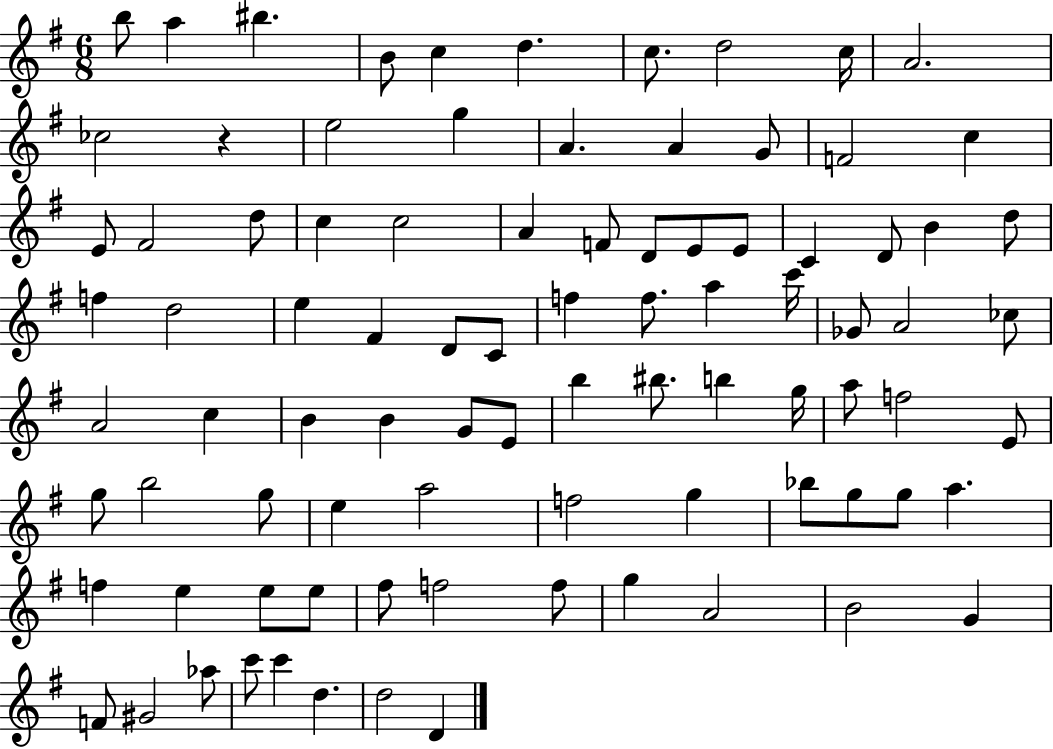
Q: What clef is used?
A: treble